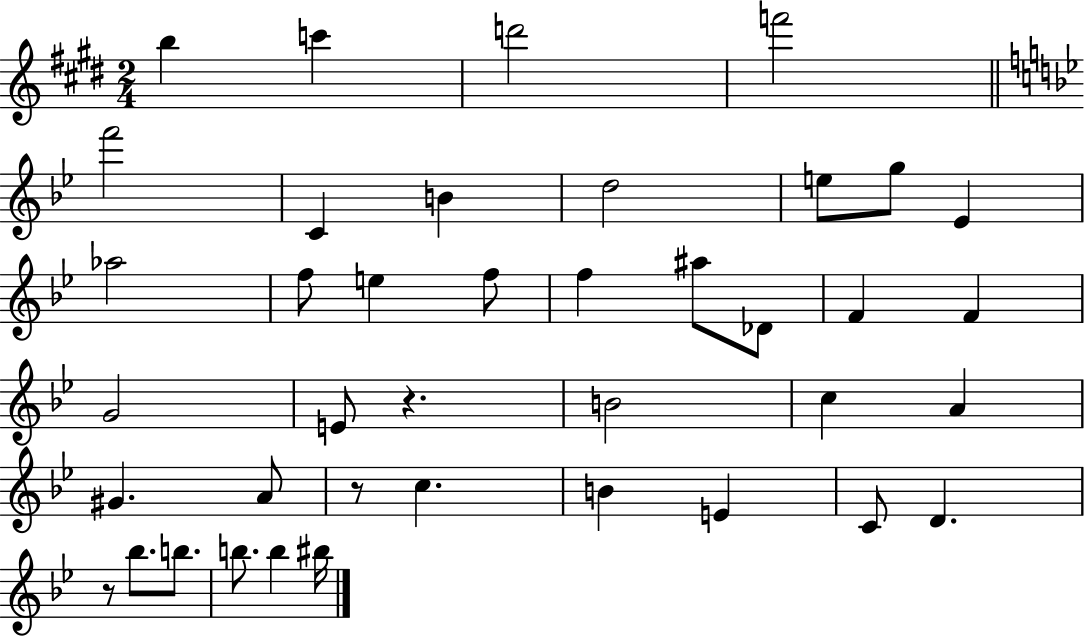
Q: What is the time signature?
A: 2/4